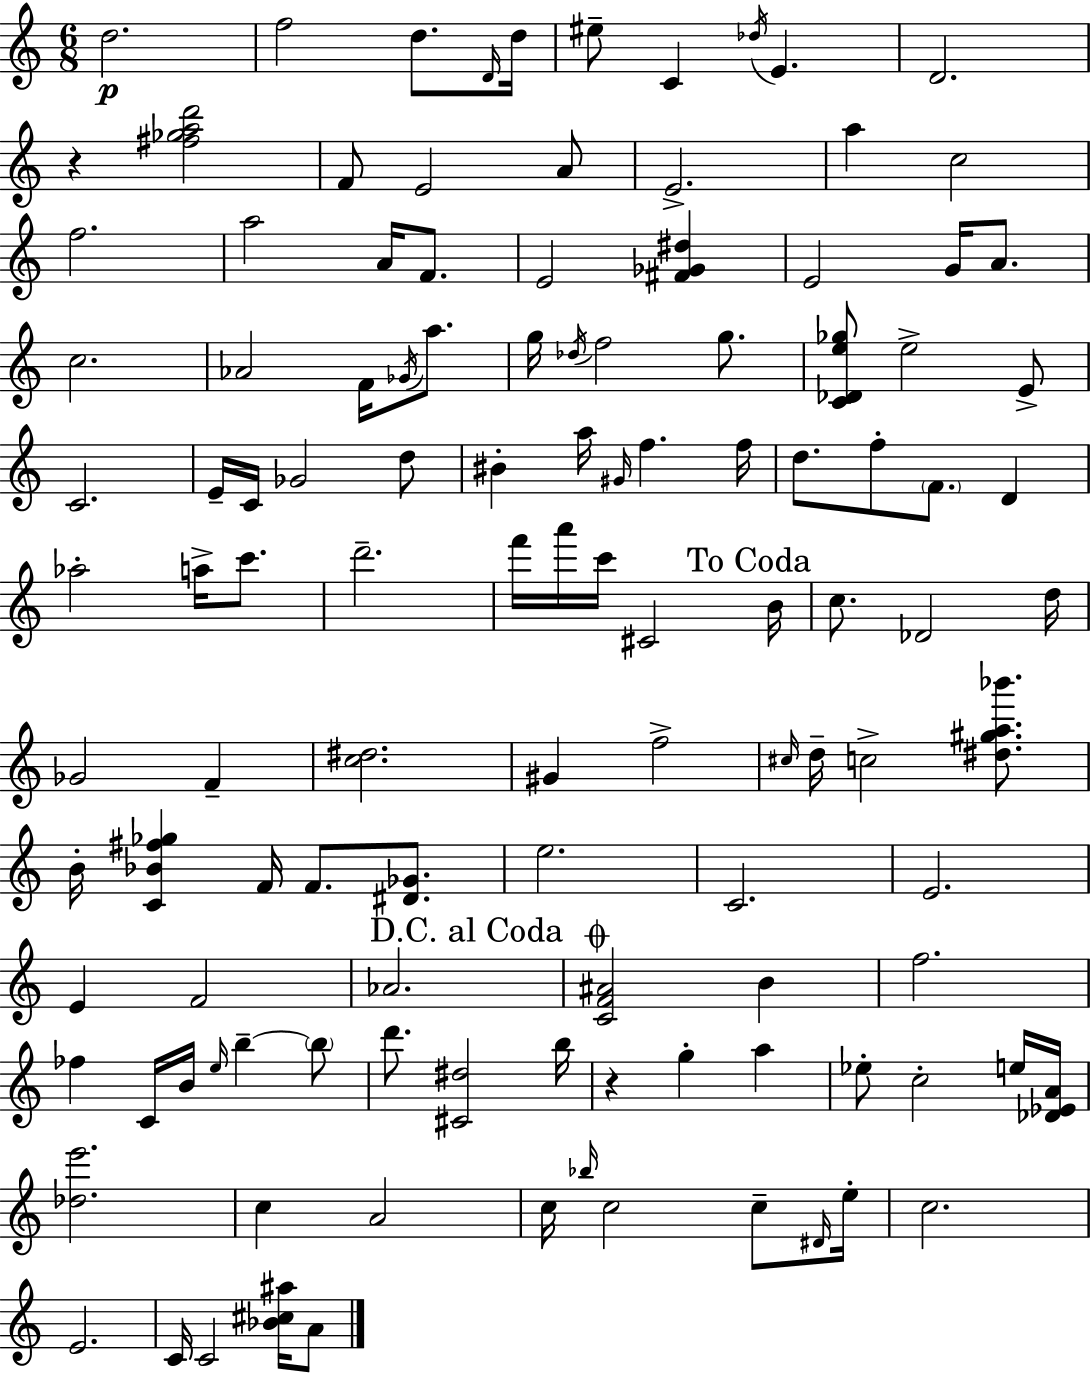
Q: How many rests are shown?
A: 2